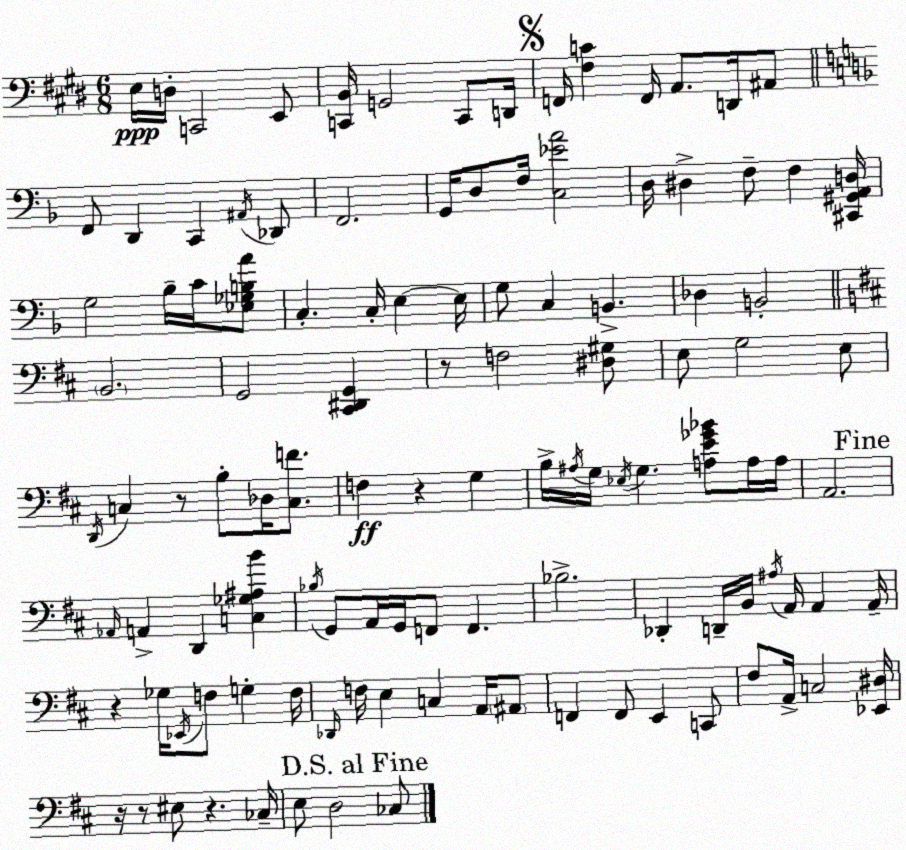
X:1
T:
M:6/8
L:1/8
K:E clef=bass
!ppp!E,/2 .=D,/2 =C,,4 E,, | [=C,,B,,]/2 =G,,4 =C,, =D,,/2 !segno!| =F,,/2 [^F,=C]2 =F,,/2 A,,3/2 =D,,/2 ^A,, ||
K:F clef=bass
F,, D,,2 C,,2 {/^A,,/2} _D,, | F,,6 | G,,/2 D, F,/2 [C,_EA]4 | D,/2 !accent!^D,2 !tenuto!F, F,2 [^C,,^G,,A,,=D,]/2 |
G,4 !tenuto!B,/2 C/2 [_E,_G,=B,A] | .C,3 .C,/2 E,2- E,/2 | G, C,2 !accent!=B,,3 | _D,2 .=B,,4 ||
K:D clef=bass
B,,6 | G,,4 [C,,^D,,G,,]2 | z =F,4 [^D,^G,] | E, G,4 E, |
{/D,,/2} =C,2 z .B, _D,/2 [=C,=F]3/2 | !ff!=F,2 z2 G,2 | !accent!B,/2 {/^A,/2} G,/2 {/_E,/2} G,3 [=A,=E_G_B] =A,/2 =A,/2 | A,,6 "^Fine"|
{_A,,/2} !accent!=A,,2 D,,2 [=C,_G,^A,B]2 | {/_B,/2} G,, A,,/2 G,,/2 =F,, =F,,3 | !accent!_B,6 | ._D,,2 !tenuto!=D,,/2 B,,/2 {/^A,/2} =A,,/2 =A,,2 !tenuto!=A,,/2 |
z2 _G,/2 {/_E,,/2} =F, .=G,2 =F,/2 | {_D,,/2} =F,/2 E,2 =C,2 A,,/2 ^A,, | =F,,2 =F,, E,,2 =C,, | F, !accent!A,,/2 =C,4 [_E,,^D,]/2 |
z/2 z ^E, z3 !tenuto!_C,/2 | E, D,4 _C, "^D.S. al Fine"|]